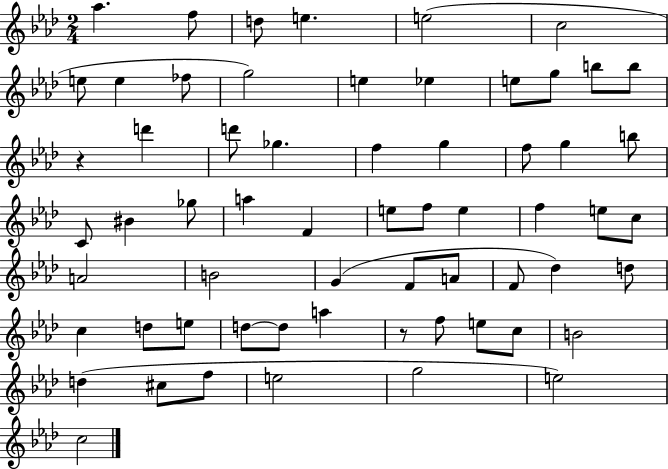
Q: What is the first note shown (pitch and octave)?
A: Ab5